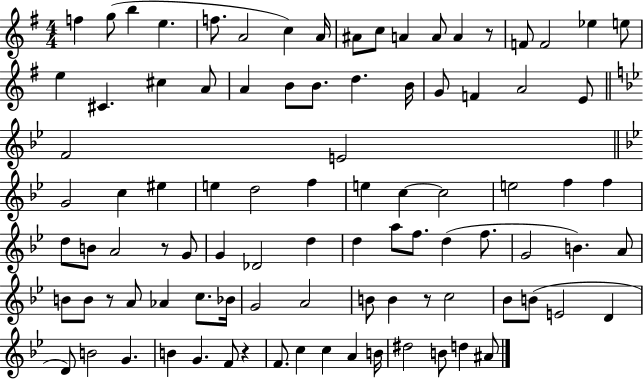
F5/q G5/e B5/q E5/q. F5/e. A4/h C5/q A4/s A#4/e C5/e A4/q A4/e A4/q R/e F4/e F4/h Eb5/q E5/e E5/q C#4/q. C#5/q A4/e A4/q B4/e B4/e. D5/q. B4/s G4/e F4/q A4/h E4/e F4/h E4/h G4/h C5/q E#5/q E5/q D5/h F5/q E5/q C5/q C5/h E5/h F5/q F5/q D5/e B4/e A4/h R/e G4/e G4/q Db4/h D5/q D5/q A5/e F5/e. D5/q F5/e. G4/h B4/q. A4/e B4/e B4/e R/e A4/e Ab4/q C5/e. Bb4/s G4/h A4/h B4/e B4/q R/e C5/h Bb4/e B4/e E4/h D4/q D4/e B4/h G4/q. B4/q G4/q. F4/e R/q F4/e. C5/q C5/q A4/q B4/s D#5/h B4/e D5/q A#4/e